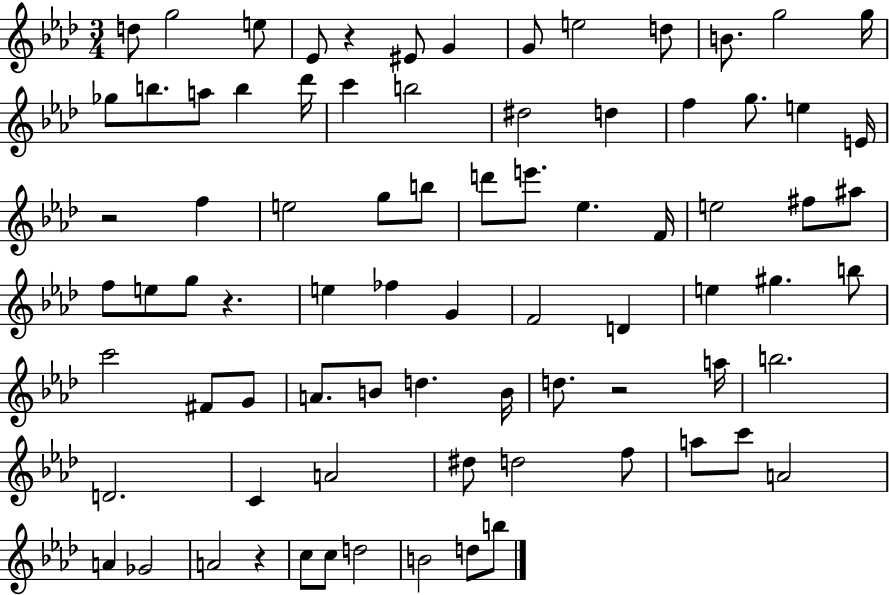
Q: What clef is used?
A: treble